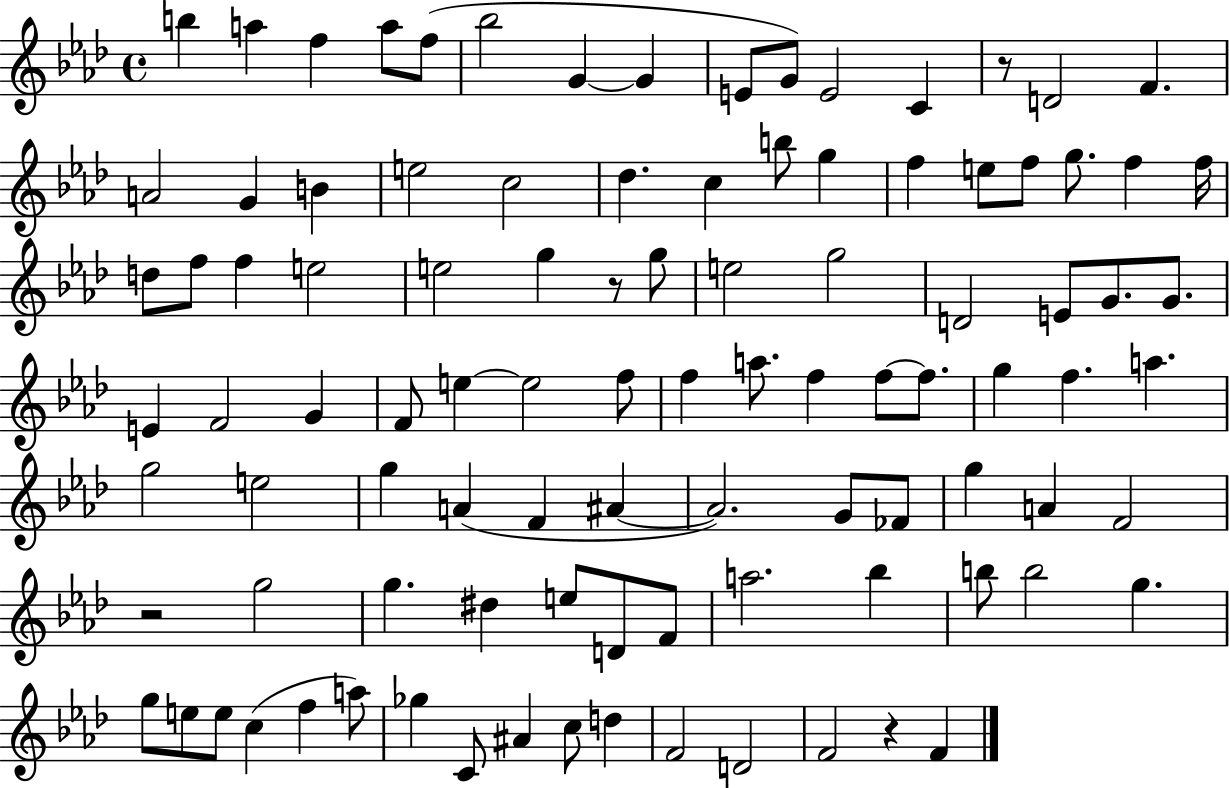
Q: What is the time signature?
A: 4/4